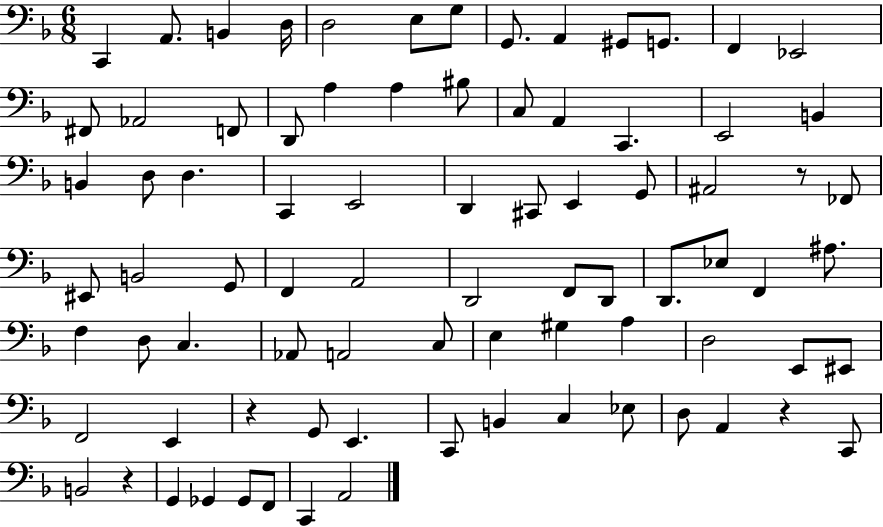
C2/q A2/e. B2/q D3/s D3/h E3/e G3/e G2/e. A2/q G#2/e G2/e. F2/q Eb2/h F#2/e Ab2/h F2/e D2/e A3/q A3/q B#3/e C3/e A2/q C2/q. E2/h B2/q B2/q D3/e D3/q. C2/q E2/h D2/q C#2/e E2/q G2/e A#2/h R/e Fb2/e E#2/e B2/h G2/e F2/q A2/h D2/h F2/e D2/e D2/e. Eb3/e F2/q A#3/e. F3/q D3/e C3/q. Ab2/e A2/h C3/e E3/q G#3/q A3/q D3/h E2/e E#2/e F2/h E2/q R/q G2/e E2/q. C2/e B2/q C3/q Eb3/e D3/e A2/q R/q C2/e B2/h R/q G2/q Gb2/q Gb2/e F2/e C2/q A2/h